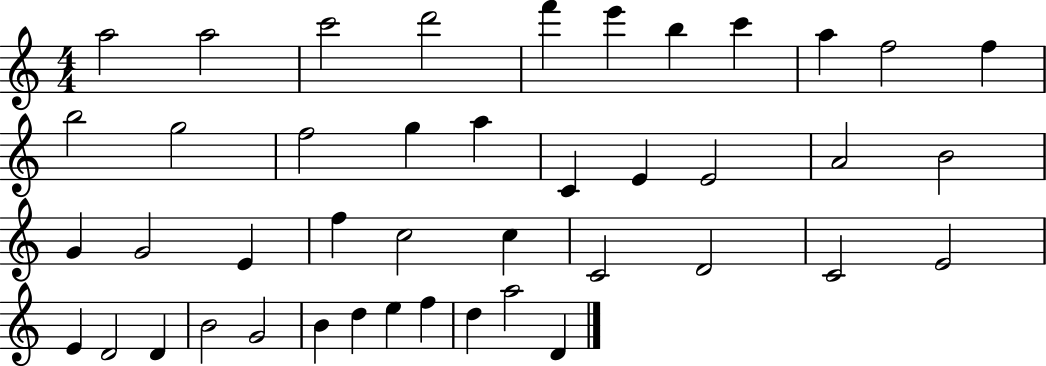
{
  \clef treble
  \numericTimeSignature
  \time 4/4
  \key c \major
  a''2 a''2 | c'''2 d'''2 | f'''4 e'''4 b''4 c'''4 | a''4 f''2 f''4 | \break b''2 g''2 | f''2 g''4 a''4 | c'4 e'4 e'2 | a'2 b'2 | \break g'4 g'2 e'4 | f''4 c''2 c''4 | c'2 d'2 | c'2 e'2 | \break e'4 d'2 d'4 | b'2 g'2 | b'4 d''4 e''4 f''4 | d''4 a''2 d'4 | \break \bar "|."
}